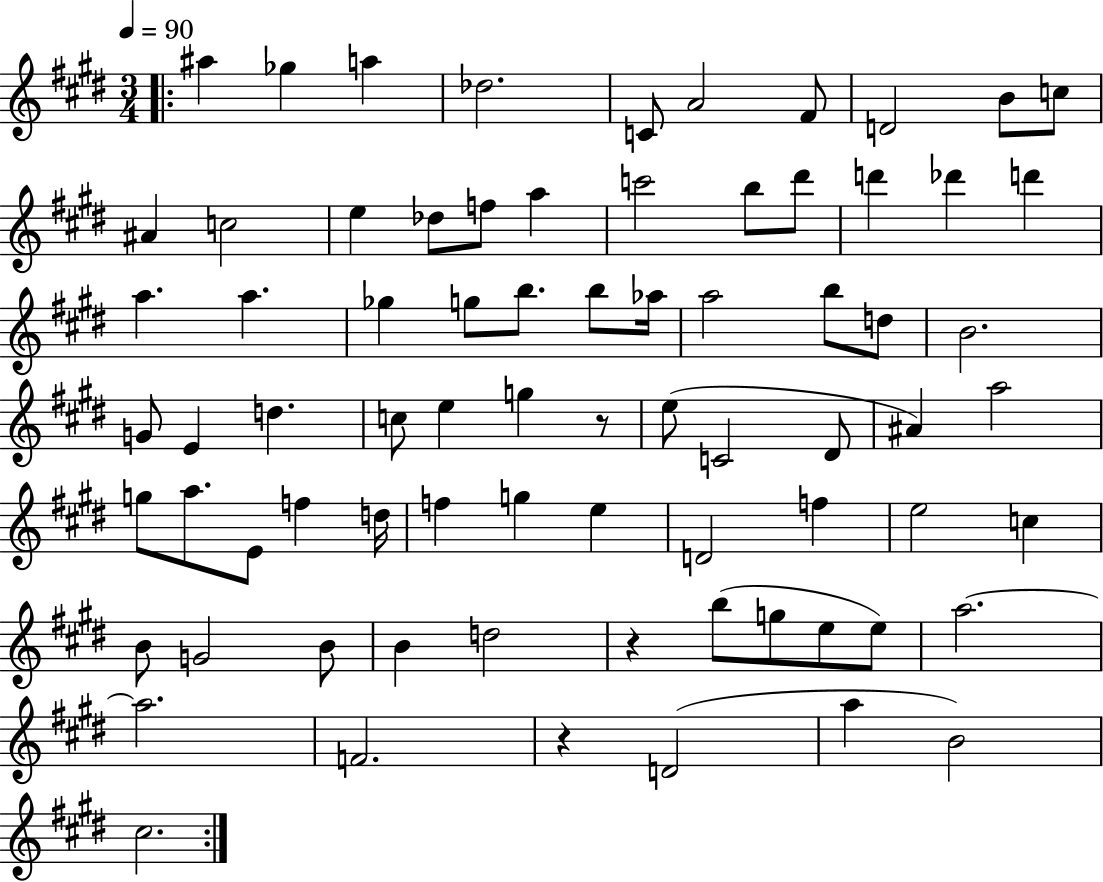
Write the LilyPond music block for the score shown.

{
  \clef treble
  \numericTimeSignature
  \time 3/4
  \key e \major
  \tempo 4 = 90
  \repeat volta 2 { \bar ".|:" ais''4 ges''4 a''4 | des''2. | c'8 a'2 fis'8 | d'2 b'8 c''8 | \break ais'4 c''2 | e''4 des''8 f''8 a''4 | c'''2 b''8 dis'''8 | d'''4 des'''4 d'''4 | \break a''4. a''4. | ges''4 g''8 b''8. b''8 aes''16 | a''2 b''8 d''8 | b'2. | \break g'8 e'4 d''4. | c''8 e''4 g''4 r8 | e''8( c'2 dis'8 | ais'4) a''2 | \break g''8 a''8. e'8 f''4 d''16 | f''4 g''4 e''4 | d'2 f''4 | e''2 c''4 | \break b'8 g'2 b'8 | b'4 d''2 | r4 b''8( g''8 e''8 e''8) | a''2.~ | \break a''2. | f'2. | r4 d'2( | a''4 b'2) | \break cis''2. | }
}